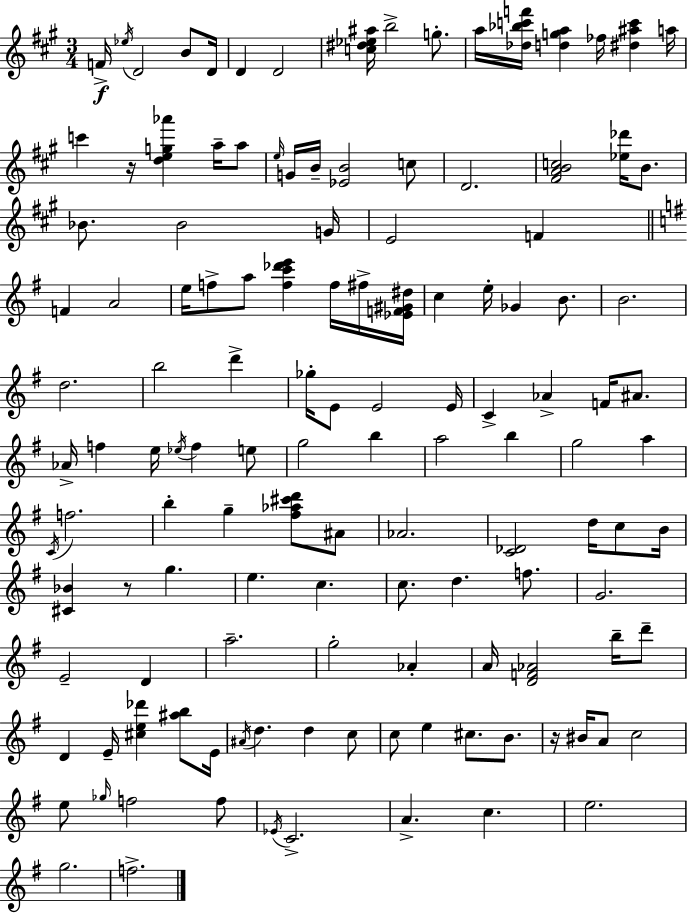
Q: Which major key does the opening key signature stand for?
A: A major